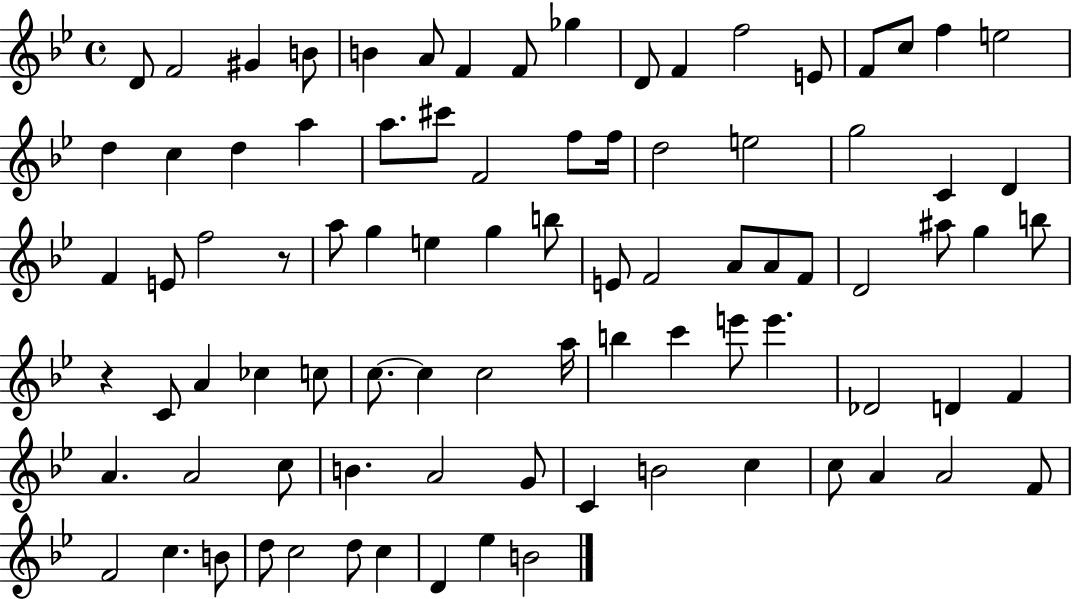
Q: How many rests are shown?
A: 2